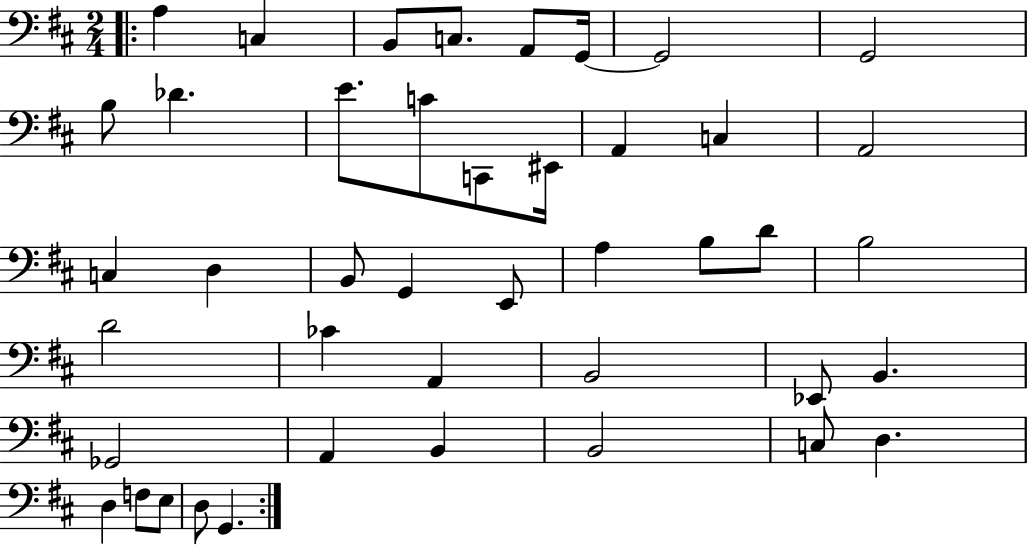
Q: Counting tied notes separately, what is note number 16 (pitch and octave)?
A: C3